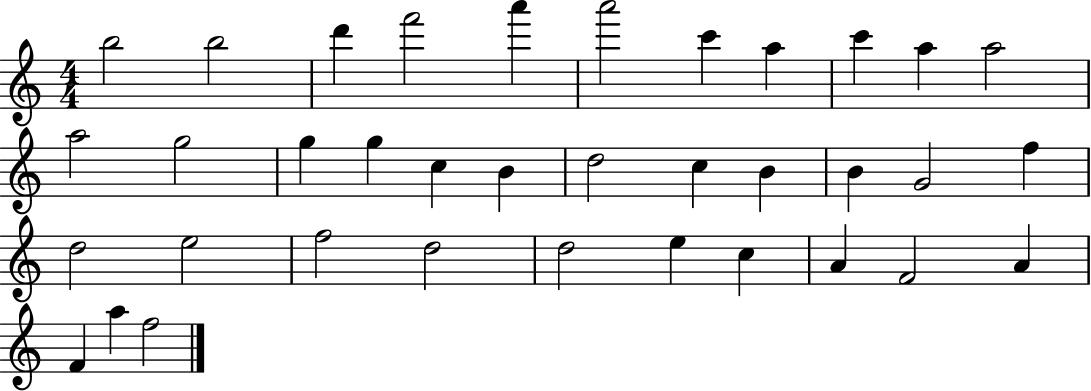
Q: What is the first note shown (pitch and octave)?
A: B5